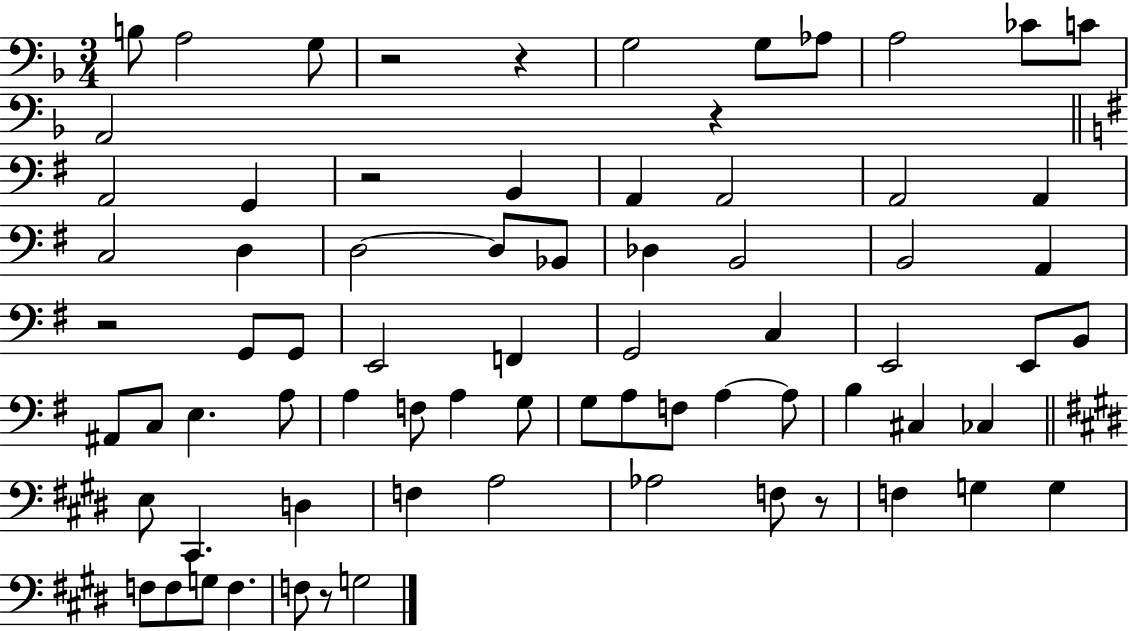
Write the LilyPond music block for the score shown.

{
  \clef bass
  \numericTimeSignature
  \time 3/4
  \key f \major
  b8 a2 g8 | r2 r4 | g2 g8 aes8 | a2 ces'8 c'8 | \break a,2 r4 | \bar "||" \break \key g \major a,2 g,4 | r2 b,4 | a,4 a,2 | a,2 a,4 | \break c2 d4 | d2~ d8 bes,8 | des4 b,2 | b,2 a,4 | \break r2 g,8 g,8 | e,2 f,4 | g,2 c4 | e,2 e,8 b,8 | \break ais,8 c8 e4. a8 | a4 f8 a4 g8 | g8 a8 f8 a4~ a8 | b4 cis4 ces4 | \break \bar "||" \break \key e \major e8 cis,4. d4 | f4 a2 | aes2 f8 r8 | f4 g4 g4 | \break f8 f8 g8 f4. | f8 r8 g2 | \bar "|."
}